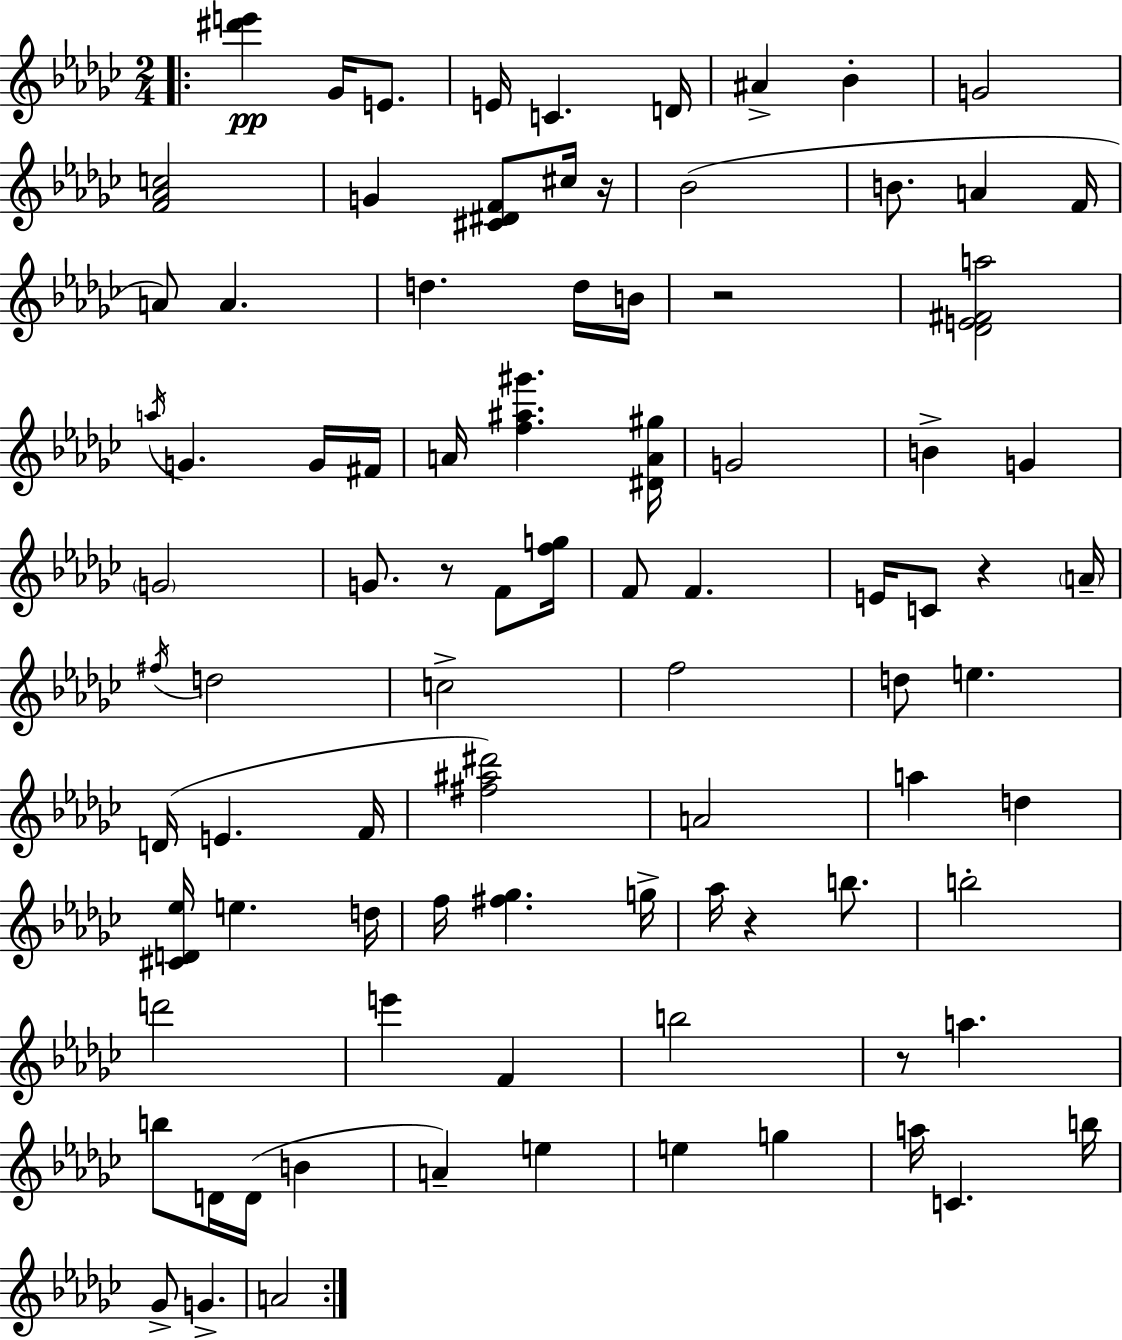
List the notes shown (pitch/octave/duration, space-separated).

[D#6,E6]/q Gb4/s E4/e. E4/s C4/q. D4/s A#4/q Bb4/q G4/h [F4,Ab4,C5]/h G4/q [C#4,D#4,F4]/e C#5/s R/s Bb4/h B4/e. A4/q F4/s A4/e A4/q. D5/q. D5/s B4/s R/h [Db4,E4,F#4,A5]/h {A5/s} G4/q. G4/s F#4/s A4/s [F5,A#5,G#6]/q. [D#4,A4,G#5]/s G4/h B4/q G4/q G4/h G4/e. R/e F4/e [F5,G5]/s F4/e F4/q. E4/s C4/e R/q A4/s {F#5/s} D5/h C5/h F5/h D5/e E5/q. D4/s E4/q. F4/s [F#5,A#5,D#6]/h A4/h A5/q D5/q [C#4,D4,Eb5]/s E5/q. D5/s F5/s [F#5,Gb5]/q. G5/s Ab5/s R/q B5/e. B5/h D6/h E6/q F4/q B5/h R/e A5/q. B5/e D4/s D4/s B4/q A4/q E5/q E5/q G5/q A5/s C4/q. B5/s Gb4/e G4/q. A4/h